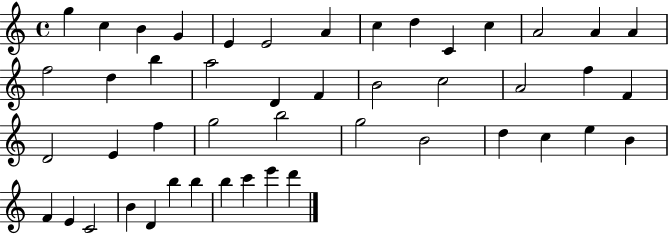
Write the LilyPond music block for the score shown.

{
  \clef treble
  \time 4/4
  \defaultTimeSignature
  \key c \major
  g''4 c''4 b'4 g'4 | e'4 e'2 a'4 | c''4 d''4 c'4 c''4 | a'2 a'4 a'4 | \break f''2 d''4 b''4 | a''2 d'4 f'4 | b'2 c''2 | a'2 f''4 f'4 | \break d'2 e'4 f''4 | g''2 b''2 | g''2 b'2 | d''4 c''4 e''4 b'4 | \break f'4 e'4 c'2 | b'4 d'4 b''4 b''4 | b''4 c'''4 e'''4 d'''4 | \bar "|."
}